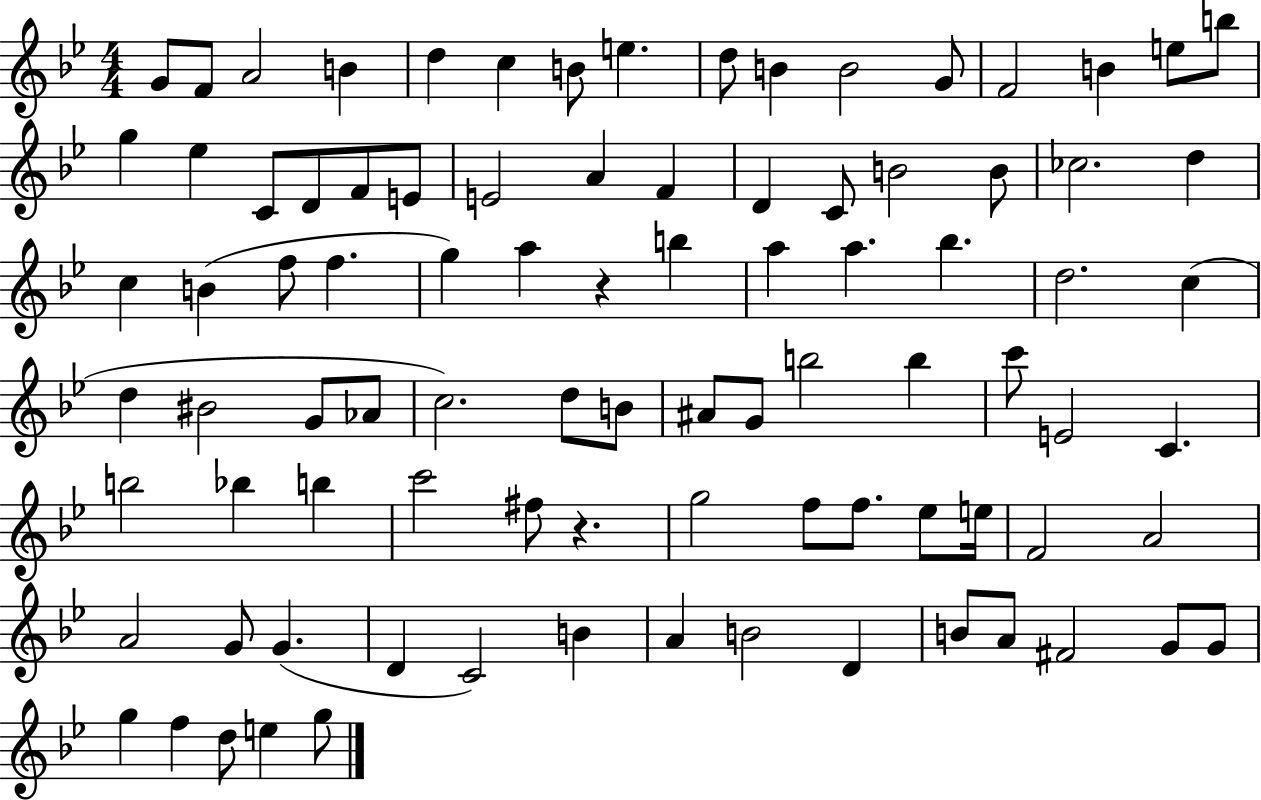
X:1
T:
M:4/4
L:1/8
K:Bb
G F A4 =B2 | d2 c2 =B =e3 | d =B2 =B4 G | F4 =B2 =e =b |
g2 e2 C D F =E | =E4 A2 F2 | D2 C =B4 =B | _c6 d2 |
c2 (=B2 f f3 | g2) a2 z2 =b2 | a2 a3 b3 | d6 (c2 |
d2 ^B4 G _A | c6) d =B | ^A G =b4 =b2 | c' =E4 C3 |
=b4 _b2 =b2 | c'4 ^f z3 | g4 f f3/2 e =e/2 | F4 A4 |
A4 G (G3 | D2 C4) =B2 | A2 =B4 D2 | =B A ^F4 G G |
g2 f2 d =e2 g |]